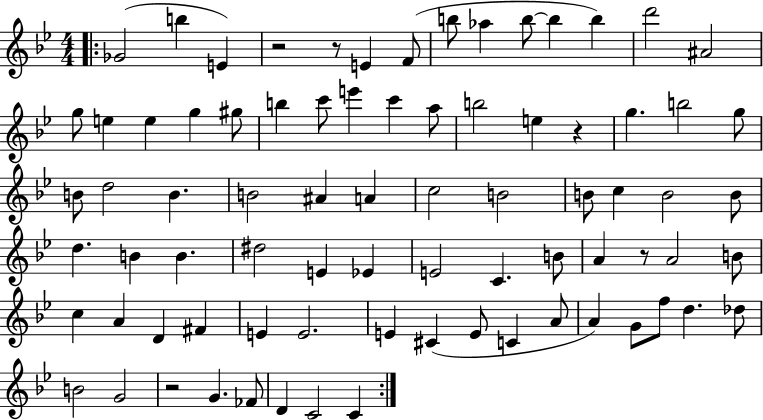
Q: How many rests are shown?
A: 5